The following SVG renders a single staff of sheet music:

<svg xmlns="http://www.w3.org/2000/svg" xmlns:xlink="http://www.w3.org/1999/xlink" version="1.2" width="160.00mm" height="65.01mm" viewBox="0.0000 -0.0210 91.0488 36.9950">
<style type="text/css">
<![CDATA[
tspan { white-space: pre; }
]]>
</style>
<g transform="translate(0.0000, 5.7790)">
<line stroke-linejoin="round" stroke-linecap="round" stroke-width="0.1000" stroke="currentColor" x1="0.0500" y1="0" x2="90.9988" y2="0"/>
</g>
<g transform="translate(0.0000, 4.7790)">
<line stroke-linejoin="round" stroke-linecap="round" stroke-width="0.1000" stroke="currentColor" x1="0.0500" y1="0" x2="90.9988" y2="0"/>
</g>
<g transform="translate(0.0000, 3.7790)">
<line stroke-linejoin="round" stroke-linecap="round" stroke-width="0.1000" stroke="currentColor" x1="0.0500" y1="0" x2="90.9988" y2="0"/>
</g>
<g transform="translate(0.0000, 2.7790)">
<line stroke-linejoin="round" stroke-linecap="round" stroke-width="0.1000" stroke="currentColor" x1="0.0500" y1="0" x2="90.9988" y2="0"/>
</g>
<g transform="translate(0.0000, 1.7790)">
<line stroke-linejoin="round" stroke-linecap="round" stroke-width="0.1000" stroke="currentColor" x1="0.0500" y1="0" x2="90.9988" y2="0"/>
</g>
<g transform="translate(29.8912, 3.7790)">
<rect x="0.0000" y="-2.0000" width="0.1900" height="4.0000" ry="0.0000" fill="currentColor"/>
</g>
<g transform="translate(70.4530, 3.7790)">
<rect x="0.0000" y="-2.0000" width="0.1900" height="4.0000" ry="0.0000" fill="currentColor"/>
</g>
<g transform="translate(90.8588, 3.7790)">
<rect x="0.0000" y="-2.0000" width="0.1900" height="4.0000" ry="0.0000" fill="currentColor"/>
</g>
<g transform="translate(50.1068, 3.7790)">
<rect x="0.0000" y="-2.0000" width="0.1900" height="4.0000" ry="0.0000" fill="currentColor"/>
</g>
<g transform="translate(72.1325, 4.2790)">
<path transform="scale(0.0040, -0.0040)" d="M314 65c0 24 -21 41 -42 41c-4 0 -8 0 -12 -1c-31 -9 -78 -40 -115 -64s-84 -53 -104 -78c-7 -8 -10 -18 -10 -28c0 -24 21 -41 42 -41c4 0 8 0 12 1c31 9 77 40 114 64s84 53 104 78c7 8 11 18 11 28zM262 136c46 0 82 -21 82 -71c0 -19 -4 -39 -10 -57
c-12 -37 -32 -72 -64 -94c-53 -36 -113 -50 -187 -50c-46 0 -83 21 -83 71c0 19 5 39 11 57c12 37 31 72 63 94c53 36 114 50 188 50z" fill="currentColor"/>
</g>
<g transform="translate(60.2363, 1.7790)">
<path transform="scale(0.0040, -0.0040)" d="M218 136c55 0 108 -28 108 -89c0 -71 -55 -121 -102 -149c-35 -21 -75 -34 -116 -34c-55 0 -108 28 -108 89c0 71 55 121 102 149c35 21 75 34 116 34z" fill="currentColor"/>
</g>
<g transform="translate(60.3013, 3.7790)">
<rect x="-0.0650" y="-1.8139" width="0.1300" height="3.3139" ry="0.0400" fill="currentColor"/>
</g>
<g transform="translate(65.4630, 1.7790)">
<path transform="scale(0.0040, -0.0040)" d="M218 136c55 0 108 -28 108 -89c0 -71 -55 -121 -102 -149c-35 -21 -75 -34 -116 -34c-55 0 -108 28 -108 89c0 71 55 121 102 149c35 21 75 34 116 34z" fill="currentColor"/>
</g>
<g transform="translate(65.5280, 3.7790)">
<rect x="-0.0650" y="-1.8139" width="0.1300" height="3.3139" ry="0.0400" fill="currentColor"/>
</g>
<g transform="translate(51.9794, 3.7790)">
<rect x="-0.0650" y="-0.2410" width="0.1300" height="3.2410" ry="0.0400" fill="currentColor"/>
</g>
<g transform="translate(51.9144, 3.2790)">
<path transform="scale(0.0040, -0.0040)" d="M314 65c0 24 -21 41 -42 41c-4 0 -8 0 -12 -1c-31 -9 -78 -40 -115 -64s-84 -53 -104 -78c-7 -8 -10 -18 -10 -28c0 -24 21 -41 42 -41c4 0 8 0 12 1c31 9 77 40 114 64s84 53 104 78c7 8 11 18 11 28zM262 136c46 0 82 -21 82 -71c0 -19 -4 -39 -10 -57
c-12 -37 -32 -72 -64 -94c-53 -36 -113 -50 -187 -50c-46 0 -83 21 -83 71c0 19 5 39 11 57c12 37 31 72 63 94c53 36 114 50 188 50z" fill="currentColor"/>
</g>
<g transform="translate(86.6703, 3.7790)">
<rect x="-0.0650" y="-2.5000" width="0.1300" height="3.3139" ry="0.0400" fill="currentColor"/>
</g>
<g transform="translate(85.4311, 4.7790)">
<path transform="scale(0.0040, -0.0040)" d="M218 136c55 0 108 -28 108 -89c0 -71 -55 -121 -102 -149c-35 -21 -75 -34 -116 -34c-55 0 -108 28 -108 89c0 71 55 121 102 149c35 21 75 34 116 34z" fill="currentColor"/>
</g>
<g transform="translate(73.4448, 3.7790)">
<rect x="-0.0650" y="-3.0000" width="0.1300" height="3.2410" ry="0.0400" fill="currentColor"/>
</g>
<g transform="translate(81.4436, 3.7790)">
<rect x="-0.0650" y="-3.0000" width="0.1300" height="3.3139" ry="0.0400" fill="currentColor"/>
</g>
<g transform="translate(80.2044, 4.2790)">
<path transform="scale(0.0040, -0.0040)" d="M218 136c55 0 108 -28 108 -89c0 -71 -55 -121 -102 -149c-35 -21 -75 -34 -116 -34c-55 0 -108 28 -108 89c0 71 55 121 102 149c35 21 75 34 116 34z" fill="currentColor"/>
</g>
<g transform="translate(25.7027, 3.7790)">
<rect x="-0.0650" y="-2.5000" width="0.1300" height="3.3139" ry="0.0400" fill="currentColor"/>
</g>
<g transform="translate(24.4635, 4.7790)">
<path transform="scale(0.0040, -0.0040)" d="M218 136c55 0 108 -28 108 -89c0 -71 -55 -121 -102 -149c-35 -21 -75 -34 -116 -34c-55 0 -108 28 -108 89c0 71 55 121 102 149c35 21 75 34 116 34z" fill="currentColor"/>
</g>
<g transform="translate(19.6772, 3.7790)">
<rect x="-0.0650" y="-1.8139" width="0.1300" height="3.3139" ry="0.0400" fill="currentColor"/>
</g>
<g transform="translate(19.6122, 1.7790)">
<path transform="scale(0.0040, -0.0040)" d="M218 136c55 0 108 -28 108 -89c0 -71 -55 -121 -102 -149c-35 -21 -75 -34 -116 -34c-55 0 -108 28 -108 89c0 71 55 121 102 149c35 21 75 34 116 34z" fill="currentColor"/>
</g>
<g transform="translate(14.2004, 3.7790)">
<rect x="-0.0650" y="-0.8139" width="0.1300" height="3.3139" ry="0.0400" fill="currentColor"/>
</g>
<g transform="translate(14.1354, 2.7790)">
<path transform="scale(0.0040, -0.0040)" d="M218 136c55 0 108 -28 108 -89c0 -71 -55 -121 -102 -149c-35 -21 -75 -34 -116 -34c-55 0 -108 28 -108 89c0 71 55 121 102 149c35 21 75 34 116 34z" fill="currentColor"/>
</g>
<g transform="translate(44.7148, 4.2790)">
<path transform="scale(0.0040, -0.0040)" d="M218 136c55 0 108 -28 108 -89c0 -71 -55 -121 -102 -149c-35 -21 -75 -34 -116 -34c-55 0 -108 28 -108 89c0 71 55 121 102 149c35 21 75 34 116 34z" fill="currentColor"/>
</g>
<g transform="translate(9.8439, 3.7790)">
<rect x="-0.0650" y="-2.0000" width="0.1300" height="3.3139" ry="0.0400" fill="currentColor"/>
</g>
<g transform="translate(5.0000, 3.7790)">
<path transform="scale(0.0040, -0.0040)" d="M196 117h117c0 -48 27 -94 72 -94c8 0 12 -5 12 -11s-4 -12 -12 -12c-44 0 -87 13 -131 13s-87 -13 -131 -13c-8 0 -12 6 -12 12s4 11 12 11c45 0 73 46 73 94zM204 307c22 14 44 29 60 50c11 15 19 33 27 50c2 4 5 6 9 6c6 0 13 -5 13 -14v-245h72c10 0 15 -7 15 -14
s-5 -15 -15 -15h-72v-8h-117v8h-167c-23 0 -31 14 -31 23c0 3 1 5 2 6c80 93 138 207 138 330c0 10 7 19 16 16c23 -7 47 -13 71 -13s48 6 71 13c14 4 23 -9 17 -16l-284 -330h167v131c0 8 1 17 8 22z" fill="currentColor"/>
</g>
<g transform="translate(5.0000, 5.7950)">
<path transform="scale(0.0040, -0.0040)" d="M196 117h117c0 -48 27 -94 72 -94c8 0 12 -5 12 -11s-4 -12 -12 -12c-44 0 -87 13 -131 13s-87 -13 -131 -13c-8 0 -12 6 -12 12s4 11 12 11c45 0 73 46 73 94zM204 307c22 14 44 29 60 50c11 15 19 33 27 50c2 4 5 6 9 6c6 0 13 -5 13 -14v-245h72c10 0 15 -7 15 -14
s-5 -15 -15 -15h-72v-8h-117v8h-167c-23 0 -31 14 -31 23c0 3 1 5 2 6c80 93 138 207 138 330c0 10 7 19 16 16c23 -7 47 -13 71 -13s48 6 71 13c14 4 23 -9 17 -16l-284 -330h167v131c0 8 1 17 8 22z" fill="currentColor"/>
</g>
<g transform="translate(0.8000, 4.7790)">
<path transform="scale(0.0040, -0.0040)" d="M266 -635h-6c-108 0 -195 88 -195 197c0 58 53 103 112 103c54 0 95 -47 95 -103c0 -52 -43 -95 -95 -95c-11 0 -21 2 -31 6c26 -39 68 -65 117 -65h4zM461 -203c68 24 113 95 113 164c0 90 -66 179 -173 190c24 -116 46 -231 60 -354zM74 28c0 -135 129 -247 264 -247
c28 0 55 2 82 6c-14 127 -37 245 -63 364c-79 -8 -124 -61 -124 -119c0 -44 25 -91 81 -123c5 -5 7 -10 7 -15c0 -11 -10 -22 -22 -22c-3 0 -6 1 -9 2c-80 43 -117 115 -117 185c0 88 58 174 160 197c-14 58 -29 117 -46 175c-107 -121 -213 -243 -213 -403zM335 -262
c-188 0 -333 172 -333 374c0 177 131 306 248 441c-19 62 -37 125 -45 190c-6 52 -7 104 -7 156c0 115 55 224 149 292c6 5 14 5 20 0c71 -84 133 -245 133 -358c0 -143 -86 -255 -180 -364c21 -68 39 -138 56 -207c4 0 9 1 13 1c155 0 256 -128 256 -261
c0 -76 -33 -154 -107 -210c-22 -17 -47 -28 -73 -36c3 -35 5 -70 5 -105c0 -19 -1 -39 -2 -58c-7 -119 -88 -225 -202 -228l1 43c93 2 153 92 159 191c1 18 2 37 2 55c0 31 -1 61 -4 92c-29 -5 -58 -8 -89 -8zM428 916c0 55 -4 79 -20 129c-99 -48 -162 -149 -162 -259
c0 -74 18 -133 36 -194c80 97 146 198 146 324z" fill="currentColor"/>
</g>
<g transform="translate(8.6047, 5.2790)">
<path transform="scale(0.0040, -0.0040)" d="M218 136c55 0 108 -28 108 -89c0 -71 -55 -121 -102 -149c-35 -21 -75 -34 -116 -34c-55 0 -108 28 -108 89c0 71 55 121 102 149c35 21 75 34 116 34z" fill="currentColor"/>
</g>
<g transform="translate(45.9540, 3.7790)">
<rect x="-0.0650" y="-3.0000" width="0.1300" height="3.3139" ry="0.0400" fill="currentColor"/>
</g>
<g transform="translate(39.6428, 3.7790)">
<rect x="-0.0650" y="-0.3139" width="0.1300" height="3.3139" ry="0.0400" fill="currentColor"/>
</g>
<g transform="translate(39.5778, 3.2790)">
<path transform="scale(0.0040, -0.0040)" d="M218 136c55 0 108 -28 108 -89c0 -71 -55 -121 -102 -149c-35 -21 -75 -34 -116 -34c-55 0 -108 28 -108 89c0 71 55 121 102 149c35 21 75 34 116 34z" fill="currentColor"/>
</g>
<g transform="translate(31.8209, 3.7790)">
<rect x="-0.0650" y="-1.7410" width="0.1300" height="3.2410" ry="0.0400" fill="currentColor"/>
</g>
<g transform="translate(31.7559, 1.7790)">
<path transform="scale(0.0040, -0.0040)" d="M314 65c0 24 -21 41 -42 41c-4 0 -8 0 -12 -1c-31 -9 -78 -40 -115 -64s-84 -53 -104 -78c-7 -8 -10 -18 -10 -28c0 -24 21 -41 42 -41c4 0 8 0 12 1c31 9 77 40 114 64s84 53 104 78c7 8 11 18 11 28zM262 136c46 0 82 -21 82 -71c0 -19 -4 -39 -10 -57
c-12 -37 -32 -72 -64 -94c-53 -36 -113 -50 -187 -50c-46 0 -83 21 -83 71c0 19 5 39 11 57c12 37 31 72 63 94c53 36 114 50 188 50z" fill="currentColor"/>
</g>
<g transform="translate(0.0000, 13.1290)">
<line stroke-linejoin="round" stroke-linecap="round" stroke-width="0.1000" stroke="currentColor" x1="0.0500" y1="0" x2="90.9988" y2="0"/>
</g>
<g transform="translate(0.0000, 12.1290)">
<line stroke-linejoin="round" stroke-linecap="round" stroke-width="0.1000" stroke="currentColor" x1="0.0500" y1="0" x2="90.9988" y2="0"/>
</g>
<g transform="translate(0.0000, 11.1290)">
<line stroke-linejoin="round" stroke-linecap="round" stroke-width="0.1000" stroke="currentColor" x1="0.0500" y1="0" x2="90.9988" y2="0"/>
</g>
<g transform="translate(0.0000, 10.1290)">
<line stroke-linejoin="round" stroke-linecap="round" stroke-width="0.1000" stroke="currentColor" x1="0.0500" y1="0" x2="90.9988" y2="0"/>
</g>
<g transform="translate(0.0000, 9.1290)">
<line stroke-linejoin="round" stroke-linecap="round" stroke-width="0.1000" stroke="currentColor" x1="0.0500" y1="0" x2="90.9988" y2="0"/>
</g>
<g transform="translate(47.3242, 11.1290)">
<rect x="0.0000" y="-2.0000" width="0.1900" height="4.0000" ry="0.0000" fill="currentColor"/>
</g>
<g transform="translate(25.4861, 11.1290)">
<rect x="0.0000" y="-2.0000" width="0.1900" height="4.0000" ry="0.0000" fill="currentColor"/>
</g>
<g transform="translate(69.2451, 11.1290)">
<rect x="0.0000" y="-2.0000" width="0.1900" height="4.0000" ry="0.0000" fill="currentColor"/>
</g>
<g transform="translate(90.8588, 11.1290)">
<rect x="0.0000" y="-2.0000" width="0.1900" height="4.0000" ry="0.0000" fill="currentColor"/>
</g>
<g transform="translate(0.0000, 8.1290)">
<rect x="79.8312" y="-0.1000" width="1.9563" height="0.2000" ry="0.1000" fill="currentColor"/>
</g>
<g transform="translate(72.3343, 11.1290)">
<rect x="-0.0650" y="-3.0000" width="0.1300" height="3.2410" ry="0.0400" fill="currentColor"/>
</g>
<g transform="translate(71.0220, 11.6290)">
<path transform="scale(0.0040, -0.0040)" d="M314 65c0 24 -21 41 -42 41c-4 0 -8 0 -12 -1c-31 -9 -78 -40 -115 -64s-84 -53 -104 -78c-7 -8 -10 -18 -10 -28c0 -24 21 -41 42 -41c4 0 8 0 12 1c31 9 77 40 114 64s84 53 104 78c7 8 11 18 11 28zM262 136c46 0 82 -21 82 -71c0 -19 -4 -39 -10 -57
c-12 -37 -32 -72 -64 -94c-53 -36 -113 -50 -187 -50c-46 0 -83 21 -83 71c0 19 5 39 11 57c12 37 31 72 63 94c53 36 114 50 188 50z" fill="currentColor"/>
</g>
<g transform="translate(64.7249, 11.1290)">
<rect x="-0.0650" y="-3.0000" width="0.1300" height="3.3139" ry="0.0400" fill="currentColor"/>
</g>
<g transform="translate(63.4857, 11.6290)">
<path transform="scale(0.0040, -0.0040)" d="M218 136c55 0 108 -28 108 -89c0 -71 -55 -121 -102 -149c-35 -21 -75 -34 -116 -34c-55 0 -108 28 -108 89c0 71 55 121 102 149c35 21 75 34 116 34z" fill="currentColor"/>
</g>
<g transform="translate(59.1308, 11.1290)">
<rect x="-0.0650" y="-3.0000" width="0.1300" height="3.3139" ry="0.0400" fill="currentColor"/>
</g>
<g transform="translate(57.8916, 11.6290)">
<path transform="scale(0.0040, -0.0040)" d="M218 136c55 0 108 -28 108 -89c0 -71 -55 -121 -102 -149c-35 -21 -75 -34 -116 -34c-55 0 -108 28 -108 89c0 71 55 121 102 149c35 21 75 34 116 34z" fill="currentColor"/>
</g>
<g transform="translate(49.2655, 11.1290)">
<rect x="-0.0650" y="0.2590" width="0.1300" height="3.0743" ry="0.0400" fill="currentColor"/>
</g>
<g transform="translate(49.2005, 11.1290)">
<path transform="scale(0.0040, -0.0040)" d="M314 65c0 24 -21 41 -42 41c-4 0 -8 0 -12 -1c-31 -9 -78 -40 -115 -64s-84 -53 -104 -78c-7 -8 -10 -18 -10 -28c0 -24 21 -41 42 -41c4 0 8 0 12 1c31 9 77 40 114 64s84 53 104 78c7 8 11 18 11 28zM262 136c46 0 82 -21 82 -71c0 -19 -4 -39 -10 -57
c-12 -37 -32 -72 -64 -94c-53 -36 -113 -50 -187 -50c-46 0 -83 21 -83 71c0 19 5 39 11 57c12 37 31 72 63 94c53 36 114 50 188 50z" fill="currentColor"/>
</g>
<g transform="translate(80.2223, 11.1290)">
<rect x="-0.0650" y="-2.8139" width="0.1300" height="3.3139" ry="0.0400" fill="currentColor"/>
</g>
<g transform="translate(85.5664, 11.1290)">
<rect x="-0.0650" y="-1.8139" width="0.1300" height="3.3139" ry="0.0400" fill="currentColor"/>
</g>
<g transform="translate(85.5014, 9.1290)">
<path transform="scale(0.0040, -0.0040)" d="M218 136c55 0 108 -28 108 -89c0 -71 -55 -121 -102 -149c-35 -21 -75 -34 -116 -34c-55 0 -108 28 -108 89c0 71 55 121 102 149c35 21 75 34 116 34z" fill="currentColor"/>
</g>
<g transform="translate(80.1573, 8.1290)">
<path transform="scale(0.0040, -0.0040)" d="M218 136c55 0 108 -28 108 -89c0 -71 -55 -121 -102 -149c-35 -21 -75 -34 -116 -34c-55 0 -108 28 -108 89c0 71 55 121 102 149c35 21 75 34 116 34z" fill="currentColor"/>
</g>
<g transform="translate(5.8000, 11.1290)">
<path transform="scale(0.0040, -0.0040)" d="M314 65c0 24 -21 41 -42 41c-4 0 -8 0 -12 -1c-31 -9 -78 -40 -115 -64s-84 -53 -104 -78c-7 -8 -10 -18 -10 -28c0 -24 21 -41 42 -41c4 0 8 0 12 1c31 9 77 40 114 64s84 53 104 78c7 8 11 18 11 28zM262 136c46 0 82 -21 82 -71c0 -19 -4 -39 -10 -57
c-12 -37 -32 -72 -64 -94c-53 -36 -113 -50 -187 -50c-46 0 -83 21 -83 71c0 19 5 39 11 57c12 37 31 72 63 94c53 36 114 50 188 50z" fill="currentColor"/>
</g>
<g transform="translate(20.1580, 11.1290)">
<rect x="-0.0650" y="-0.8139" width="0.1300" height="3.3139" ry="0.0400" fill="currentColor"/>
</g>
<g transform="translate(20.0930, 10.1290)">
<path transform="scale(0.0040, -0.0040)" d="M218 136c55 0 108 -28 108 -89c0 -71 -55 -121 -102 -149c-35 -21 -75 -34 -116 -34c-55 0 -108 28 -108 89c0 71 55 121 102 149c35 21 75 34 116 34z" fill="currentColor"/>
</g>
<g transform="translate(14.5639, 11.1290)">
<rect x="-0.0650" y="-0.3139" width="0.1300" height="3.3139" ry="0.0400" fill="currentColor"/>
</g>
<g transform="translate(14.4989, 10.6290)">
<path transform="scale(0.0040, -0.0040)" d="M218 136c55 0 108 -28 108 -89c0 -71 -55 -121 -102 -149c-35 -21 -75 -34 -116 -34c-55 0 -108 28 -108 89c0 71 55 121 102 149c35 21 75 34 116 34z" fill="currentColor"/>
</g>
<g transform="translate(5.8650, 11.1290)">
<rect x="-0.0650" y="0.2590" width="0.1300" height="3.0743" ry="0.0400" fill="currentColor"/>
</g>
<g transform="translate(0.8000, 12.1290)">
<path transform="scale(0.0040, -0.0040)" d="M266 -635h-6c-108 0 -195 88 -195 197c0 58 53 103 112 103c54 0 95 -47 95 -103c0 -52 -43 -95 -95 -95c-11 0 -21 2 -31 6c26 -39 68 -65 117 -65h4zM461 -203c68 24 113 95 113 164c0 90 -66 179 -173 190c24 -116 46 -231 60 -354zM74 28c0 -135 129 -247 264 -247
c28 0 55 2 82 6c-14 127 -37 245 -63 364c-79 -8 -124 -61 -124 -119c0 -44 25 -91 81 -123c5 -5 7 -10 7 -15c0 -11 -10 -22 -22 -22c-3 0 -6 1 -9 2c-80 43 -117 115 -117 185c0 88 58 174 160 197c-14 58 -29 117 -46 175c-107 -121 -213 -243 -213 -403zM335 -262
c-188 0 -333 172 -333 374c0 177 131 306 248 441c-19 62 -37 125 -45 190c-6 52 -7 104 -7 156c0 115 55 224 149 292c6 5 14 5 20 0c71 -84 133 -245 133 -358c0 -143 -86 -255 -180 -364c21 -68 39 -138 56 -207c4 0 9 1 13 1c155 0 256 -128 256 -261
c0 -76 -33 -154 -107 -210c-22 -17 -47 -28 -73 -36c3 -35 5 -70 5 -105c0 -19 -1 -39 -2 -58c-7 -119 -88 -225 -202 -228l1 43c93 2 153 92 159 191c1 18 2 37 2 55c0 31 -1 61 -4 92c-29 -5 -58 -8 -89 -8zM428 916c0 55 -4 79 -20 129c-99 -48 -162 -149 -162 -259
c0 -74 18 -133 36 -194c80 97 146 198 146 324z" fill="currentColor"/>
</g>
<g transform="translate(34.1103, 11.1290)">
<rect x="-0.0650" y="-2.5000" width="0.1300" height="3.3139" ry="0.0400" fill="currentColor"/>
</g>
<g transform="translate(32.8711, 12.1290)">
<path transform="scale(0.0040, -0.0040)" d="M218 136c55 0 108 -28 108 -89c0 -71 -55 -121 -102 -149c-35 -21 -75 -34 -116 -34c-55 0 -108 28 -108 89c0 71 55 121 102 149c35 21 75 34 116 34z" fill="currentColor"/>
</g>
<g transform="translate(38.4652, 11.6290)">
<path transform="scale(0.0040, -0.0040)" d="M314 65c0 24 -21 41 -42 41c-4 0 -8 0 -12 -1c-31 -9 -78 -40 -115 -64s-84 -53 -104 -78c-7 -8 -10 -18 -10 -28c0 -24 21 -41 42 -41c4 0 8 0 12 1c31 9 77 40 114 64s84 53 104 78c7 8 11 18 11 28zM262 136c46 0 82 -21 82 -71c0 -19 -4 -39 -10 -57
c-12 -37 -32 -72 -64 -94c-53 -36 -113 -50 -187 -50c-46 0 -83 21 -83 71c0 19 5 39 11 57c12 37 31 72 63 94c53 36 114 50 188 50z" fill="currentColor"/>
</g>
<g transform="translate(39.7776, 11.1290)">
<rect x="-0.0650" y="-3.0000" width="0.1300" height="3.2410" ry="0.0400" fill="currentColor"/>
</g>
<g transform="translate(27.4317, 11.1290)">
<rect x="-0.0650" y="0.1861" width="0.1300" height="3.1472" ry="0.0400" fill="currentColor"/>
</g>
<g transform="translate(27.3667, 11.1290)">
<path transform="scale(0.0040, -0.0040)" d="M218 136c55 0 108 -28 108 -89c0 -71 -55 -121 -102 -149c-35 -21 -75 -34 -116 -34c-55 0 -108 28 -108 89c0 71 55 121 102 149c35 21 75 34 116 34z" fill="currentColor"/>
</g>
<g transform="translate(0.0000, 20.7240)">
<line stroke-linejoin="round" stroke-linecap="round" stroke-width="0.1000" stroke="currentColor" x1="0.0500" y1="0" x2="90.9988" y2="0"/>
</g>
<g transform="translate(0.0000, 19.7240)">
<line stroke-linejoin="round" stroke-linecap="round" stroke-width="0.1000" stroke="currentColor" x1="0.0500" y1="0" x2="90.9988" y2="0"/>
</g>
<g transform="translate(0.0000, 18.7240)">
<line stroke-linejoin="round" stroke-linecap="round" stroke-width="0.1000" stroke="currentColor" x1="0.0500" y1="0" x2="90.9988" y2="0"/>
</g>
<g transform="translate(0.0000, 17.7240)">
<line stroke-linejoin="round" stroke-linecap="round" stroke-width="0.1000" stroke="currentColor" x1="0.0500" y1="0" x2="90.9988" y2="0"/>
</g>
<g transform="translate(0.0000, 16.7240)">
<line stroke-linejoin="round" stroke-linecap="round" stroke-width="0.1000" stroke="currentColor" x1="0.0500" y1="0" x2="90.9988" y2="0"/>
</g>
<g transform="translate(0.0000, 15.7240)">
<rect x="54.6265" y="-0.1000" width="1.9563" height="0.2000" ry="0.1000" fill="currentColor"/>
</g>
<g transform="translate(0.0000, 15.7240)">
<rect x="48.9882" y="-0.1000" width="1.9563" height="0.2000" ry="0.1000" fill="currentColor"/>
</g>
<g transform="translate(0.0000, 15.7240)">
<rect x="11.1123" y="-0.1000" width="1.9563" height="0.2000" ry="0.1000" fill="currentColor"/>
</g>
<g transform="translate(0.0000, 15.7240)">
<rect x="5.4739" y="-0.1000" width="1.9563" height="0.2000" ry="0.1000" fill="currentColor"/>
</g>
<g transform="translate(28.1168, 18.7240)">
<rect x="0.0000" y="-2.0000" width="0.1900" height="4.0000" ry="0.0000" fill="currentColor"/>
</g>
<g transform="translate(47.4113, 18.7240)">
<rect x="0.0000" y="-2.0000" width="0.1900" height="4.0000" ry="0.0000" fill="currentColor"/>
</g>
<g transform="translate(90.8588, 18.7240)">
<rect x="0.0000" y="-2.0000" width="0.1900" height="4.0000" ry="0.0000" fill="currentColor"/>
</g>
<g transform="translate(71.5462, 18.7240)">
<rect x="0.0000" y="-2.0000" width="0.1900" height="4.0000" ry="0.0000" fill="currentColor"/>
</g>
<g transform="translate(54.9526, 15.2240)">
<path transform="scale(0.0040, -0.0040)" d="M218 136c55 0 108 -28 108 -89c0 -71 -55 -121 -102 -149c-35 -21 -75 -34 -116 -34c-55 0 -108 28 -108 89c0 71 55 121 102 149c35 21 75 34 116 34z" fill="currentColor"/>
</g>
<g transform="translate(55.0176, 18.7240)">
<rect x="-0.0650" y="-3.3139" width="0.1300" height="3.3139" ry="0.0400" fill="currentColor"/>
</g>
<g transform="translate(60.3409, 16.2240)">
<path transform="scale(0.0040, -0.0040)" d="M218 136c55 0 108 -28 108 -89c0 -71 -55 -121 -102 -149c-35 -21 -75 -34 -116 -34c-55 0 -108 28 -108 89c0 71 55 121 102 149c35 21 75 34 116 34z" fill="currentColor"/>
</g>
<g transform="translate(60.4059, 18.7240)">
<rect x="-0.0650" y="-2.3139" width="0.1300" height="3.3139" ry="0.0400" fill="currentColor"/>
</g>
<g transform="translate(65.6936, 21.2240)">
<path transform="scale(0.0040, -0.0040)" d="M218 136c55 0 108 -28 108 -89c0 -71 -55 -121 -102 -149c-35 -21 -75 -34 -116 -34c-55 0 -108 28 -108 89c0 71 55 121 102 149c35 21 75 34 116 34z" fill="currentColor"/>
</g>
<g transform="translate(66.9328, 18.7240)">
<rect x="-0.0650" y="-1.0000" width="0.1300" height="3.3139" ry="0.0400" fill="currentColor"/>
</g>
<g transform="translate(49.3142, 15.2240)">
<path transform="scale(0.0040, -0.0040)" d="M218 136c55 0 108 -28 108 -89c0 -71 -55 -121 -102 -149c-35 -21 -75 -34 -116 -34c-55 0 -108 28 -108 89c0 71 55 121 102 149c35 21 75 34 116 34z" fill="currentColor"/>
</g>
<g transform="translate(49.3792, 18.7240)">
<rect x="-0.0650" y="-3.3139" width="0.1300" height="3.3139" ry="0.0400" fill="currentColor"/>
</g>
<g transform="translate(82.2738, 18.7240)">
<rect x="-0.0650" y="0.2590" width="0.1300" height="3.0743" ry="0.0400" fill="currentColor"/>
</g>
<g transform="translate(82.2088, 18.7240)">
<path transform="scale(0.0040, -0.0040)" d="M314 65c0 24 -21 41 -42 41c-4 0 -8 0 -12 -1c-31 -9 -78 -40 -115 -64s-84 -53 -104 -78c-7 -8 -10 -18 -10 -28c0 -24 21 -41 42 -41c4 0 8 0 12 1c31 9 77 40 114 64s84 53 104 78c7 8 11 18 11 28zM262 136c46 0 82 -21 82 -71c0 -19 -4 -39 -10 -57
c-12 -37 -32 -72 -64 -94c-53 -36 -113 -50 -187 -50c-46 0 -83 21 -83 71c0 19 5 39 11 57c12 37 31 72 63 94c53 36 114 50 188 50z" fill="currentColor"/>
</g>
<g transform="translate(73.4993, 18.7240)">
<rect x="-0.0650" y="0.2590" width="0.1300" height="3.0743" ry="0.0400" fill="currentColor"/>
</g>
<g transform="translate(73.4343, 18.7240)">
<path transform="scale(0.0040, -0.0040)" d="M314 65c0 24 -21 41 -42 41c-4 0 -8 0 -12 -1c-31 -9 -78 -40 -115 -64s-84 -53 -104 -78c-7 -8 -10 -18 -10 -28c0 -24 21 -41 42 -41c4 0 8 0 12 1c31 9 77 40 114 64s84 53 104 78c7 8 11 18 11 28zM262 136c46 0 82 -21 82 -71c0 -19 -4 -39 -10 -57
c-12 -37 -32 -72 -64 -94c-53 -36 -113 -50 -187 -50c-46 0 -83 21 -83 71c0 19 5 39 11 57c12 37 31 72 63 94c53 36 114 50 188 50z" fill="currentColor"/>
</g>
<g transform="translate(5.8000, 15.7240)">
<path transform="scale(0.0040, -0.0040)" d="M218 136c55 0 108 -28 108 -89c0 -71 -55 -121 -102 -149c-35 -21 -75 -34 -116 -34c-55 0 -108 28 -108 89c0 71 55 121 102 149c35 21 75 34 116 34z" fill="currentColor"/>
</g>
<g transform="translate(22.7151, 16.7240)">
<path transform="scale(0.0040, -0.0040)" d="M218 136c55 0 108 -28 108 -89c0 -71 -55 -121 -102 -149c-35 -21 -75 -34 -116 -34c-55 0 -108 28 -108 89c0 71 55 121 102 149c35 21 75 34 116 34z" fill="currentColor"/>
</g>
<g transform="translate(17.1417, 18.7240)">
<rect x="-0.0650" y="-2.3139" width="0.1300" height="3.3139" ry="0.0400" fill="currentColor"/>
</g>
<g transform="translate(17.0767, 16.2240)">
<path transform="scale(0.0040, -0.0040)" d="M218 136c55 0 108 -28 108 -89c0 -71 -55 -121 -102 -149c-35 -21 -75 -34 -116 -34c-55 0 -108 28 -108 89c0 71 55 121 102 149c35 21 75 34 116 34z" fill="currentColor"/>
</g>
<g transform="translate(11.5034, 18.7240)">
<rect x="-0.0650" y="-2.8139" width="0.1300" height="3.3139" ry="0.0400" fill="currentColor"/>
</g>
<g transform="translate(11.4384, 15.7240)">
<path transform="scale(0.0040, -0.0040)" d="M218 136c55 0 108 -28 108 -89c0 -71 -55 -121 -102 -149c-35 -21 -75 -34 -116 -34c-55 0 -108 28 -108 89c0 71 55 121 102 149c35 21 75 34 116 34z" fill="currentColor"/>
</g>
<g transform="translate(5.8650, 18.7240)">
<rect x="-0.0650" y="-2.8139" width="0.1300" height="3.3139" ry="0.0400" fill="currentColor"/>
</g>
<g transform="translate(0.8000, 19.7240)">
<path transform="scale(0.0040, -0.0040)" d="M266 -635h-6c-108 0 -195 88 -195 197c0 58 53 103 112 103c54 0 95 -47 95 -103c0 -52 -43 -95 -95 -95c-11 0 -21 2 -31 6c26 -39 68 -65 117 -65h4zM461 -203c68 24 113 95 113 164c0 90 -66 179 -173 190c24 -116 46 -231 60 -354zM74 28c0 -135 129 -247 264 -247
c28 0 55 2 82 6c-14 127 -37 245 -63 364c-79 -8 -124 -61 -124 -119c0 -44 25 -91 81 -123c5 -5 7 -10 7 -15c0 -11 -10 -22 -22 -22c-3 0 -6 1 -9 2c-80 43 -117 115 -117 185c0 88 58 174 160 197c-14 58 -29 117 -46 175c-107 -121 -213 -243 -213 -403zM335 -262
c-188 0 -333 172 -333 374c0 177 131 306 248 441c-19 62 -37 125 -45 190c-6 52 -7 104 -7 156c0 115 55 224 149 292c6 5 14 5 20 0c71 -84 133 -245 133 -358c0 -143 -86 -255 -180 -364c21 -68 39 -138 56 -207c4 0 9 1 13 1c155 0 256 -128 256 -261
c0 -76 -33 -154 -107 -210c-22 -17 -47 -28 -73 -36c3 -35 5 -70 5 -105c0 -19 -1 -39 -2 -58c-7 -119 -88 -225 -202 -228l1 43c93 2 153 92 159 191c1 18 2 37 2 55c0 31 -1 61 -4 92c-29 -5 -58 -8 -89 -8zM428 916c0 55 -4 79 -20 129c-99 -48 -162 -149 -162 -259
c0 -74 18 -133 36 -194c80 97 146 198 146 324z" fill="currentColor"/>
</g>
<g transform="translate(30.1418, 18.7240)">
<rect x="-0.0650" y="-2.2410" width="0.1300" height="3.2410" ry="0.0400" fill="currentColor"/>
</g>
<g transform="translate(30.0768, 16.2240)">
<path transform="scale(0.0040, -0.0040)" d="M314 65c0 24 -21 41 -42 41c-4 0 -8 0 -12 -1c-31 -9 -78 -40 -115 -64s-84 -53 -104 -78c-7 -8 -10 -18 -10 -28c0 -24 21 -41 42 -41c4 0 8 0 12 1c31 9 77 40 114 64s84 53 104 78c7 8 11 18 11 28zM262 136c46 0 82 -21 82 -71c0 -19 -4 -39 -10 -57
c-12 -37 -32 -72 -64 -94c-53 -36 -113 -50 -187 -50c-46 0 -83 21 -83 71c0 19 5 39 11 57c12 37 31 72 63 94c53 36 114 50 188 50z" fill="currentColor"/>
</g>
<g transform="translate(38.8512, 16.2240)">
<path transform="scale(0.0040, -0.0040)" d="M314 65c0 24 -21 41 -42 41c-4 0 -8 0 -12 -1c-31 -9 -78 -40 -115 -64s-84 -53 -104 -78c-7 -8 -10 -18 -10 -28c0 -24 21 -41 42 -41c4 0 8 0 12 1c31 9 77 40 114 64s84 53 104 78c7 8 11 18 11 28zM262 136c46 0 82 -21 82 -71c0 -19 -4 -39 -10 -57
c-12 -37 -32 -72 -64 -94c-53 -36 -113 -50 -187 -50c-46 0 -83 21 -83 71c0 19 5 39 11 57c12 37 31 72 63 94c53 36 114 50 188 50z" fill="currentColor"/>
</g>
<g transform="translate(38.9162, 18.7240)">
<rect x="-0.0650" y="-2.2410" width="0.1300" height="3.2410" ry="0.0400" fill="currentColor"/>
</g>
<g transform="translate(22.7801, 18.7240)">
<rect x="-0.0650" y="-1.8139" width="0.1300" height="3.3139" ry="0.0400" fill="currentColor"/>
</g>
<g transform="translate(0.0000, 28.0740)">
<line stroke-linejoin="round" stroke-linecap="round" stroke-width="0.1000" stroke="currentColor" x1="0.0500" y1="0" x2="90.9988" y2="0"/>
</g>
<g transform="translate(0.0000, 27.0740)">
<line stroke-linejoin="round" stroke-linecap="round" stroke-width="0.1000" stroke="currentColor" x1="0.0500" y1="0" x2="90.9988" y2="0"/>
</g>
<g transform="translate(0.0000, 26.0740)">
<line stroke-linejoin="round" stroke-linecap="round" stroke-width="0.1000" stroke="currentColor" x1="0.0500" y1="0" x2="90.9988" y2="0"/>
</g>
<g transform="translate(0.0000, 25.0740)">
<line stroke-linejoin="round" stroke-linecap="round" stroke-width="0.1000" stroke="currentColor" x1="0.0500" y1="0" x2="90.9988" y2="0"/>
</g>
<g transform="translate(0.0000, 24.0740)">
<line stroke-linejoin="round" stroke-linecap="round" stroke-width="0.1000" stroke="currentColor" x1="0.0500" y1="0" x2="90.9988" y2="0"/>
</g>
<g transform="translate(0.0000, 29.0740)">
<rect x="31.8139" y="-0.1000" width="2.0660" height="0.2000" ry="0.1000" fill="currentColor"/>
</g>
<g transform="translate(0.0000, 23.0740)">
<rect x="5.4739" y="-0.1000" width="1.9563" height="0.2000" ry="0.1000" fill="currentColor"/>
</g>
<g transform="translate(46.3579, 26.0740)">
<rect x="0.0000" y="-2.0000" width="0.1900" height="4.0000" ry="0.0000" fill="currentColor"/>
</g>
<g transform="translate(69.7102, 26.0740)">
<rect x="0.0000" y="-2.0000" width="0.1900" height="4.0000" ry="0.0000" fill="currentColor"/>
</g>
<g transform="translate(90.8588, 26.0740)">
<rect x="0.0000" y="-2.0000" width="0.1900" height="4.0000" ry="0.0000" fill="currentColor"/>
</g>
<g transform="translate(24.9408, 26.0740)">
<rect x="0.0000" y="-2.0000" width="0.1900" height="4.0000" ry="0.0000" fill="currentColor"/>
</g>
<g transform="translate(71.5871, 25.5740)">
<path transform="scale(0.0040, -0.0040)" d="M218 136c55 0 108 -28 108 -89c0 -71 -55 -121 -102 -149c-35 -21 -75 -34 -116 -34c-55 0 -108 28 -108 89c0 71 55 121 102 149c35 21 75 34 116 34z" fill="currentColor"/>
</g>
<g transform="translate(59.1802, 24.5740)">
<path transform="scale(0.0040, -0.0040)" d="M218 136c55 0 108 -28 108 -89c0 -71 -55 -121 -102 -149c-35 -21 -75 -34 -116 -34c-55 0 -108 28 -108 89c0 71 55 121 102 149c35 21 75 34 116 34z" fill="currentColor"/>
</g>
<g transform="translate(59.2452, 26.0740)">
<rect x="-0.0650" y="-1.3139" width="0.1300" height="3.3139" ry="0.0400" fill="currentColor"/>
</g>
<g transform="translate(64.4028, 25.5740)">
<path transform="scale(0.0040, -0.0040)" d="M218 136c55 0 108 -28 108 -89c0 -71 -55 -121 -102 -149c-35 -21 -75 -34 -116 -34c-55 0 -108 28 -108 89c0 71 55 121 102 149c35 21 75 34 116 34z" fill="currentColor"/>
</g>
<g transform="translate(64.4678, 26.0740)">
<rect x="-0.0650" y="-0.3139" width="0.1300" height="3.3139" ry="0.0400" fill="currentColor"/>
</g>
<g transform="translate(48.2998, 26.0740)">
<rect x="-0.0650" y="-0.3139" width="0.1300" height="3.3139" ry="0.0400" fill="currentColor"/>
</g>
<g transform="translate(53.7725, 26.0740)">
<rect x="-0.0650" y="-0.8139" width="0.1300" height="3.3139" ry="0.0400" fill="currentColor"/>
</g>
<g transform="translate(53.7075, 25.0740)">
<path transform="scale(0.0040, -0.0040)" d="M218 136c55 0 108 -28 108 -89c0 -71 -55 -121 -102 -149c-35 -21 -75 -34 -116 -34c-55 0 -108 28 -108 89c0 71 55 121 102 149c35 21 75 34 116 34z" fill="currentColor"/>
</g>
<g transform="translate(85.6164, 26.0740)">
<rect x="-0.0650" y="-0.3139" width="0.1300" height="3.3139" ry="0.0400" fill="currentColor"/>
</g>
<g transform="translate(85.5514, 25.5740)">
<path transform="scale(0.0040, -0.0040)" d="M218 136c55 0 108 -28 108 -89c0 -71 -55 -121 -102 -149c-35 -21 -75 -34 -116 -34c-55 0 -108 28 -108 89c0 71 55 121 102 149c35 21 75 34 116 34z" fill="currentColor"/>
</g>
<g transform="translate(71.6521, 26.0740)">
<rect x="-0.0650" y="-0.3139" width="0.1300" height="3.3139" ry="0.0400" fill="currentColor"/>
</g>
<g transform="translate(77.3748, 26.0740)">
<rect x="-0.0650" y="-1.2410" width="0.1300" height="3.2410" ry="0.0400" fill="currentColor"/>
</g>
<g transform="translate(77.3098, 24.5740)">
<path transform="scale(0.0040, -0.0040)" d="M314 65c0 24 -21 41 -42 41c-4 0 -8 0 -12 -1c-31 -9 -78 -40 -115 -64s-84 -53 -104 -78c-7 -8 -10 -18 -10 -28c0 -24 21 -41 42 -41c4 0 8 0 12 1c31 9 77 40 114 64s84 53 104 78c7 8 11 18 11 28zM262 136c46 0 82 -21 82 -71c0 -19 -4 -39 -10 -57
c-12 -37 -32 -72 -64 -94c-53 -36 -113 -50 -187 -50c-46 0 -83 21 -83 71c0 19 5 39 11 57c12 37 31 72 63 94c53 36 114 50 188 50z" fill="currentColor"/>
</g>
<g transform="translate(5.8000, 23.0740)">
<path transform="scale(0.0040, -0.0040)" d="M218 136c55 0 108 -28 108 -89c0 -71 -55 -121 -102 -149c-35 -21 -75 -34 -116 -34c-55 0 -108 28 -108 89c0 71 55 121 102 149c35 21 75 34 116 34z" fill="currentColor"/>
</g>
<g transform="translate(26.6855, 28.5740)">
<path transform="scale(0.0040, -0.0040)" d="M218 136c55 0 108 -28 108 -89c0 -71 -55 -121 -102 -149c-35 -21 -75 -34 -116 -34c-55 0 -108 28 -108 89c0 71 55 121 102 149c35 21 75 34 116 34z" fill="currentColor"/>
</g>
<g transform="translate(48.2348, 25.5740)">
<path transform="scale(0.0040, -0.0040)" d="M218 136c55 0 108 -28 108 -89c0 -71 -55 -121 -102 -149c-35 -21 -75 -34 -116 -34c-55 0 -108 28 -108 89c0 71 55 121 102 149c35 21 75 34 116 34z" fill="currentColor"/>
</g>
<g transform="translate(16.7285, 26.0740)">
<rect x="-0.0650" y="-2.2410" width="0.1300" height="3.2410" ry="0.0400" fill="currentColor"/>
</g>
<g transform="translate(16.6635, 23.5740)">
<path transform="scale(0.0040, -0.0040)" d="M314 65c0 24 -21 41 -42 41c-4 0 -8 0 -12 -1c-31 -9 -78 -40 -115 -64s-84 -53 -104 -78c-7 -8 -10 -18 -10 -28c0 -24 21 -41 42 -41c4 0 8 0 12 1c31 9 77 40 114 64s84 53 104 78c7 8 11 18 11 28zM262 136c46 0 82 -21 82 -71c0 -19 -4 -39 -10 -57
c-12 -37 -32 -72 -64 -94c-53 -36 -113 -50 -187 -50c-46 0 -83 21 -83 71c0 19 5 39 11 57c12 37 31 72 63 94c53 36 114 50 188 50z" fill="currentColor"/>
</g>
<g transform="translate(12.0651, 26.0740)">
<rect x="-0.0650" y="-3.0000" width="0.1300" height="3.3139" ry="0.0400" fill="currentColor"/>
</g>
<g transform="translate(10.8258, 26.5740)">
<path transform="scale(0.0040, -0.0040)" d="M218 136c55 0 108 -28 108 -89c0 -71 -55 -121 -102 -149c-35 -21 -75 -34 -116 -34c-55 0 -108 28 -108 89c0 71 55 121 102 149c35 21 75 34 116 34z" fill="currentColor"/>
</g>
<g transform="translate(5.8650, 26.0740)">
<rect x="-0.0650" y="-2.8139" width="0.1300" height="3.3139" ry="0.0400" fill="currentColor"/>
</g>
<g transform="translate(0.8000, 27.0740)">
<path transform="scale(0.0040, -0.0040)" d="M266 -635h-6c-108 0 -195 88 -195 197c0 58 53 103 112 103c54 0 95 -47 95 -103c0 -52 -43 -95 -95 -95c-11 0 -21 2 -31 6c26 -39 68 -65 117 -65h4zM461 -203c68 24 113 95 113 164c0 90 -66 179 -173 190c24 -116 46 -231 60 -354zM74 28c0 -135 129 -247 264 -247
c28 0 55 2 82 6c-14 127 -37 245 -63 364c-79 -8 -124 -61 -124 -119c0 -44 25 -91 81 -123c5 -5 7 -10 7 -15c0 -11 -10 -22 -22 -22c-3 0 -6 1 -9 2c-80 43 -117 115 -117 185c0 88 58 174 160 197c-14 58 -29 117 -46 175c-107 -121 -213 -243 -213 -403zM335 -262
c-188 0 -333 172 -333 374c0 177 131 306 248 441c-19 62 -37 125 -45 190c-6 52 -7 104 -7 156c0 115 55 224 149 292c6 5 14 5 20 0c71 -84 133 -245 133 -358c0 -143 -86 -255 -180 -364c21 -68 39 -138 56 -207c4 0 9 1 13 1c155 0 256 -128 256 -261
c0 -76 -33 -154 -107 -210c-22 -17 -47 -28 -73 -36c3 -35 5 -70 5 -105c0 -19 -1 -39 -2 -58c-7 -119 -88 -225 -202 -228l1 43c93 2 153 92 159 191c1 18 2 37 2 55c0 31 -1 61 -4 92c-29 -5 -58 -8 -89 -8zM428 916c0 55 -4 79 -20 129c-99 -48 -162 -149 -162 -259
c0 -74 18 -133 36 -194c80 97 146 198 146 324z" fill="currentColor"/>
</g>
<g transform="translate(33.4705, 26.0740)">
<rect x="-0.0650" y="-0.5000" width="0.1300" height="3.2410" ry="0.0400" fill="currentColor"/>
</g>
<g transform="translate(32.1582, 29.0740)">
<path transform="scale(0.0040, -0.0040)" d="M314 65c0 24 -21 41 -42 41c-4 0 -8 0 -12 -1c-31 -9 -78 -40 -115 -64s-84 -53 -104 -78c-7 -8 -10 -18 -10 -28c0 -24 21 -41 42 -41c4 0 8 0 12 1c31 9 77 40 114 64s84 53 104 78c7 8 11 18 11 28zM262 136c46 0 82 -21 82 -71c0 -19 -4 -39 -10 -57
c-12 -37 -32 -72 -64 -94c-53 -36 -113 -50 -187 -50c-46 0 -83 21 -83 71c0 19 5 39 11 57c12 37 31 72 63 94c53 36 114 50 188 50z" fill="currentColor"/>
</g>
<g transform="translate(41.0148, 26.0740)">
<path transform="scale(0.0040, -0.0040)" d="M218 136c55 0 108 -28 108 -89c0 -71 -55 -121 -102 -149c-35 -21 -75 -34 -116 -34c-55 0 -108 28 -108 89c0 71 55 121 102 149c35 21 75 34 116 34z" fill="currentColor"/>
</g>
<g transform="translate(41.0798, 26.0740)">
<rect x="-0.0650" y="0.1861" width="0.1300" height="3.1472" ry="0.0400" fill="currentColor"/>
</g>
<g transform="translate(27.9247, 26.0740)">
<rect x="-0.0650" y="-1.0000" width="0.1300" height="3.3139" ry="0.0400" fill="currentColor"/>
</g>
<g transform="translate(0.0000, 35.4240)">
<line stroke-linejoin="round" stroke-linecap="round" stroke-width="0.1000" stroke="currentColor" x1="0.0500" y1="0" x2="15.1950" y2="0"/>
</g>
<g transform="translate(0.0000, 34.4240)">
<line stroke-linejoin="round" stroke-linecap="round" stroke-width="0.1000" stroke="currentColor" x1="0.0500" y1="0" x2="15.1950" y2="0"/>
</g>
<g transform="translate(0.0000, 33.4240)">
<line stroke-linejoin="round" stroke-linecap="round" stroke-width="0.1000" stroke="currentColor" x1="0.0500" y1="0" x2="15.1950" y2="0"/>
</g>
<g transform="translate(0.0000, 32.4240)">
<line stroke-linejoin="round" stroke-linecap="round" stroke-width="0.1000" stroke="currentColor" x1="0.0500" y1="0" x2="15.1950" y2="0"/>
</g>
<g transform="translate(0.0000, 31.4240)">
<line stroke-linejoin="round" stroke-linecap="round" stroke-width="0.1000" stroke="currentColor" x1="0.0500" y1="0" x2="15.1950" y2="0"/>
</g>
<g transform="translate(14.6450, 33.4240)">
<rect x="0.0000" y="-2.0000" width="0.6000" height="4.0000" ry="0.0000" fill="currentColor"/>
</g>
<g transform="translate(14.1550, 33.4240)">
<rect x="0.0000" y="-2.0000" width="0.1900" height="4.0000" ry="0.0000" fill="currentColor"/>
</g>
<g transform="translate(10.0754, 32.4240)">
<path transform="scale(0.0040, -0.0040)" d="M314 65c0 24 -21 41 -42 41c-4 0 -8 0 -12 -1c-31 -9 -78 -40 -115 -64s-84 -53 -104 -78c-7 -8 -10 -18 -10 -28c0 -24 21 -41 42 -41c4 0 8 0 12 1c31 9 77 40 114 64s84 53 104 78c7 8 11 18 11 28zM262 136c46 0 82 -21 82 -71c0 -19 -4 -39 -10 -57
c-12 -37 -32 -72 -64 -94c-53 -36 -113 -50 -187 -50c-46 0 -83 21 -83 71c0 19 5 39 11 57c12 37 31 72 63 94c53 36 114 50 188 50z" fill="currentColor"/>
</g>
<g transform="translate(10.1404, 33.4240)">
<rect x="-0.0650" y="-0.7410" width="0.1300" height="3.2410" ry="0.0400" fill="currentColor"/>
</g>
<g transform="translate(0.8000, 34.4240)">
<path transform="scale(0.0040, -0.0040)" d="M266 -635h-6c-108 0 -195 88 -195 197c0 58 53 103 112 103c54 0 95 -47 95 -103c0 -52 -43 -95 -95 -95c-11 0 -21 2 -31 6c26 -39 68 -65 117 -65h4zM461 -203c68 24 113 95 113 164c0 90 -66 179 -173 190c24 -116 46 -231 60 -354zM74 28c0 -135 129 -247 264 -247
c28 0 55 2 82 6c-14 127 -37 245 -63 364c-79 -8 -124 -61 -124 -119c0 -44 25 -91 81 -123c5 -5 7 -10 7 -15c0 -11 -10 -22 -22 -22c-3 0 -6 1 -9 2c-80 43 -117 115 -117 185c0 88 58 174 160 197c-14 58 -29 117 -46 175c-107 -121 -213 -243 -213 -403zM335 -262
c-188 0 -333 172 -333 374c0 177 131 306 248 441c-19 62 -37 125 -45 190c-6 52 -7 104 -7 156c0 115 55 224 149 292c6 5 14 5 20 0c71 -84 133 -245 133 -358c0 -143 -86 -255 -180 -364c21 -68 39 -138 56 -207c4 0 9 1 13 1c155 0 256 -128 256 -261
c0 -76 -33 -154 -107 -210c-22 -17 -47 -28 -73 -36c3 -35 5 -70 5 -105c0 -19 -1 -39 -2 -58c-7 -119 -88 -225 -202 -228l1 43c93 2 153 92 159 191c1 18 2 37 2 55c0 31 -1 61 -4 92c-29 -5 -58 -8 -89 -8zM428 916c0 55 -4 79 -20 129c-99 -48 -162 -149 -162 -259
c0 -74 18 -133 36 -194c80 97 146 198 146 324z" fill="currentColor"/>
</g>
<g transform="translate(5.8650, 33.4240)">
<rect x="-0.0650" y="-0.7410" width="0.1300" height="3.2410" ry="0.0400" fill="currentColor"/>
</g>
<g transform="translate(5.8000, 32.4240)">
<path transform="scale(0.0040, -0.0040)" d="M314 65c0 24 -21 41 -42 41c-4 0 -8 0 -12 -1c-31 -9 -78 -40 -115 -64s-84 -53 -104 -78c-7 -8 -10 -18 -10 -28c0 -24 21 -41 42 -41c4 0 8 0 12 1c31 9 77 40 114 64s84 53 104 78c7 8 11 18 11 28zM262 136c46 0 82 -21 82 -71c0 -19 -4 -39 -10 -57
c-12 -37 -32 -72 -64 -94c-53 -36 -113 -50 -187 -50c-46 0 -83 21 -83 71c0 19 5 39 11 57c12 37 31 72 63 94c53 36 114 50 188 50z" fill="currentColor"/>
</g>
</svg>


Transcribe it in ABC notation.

X:1
T:
M:4/4
L:1/8
K:C
F2 d2 f2 G2 | f4 c2 A2 | c4 f2 f2 | A4 A2 G2 |
B4 c2 d2 | B2 G2 A4 | B4 A2 A2 | A4 a2 f2 |
a2 a2 g2 f2 | g4 g4 | b2 b2 g2 D2 | B4 B4 |
a2 A2 g4 | D2 C4 B2 | c2 d2 e2 c2 | c2 e4 c2 |
d4 d4 |]